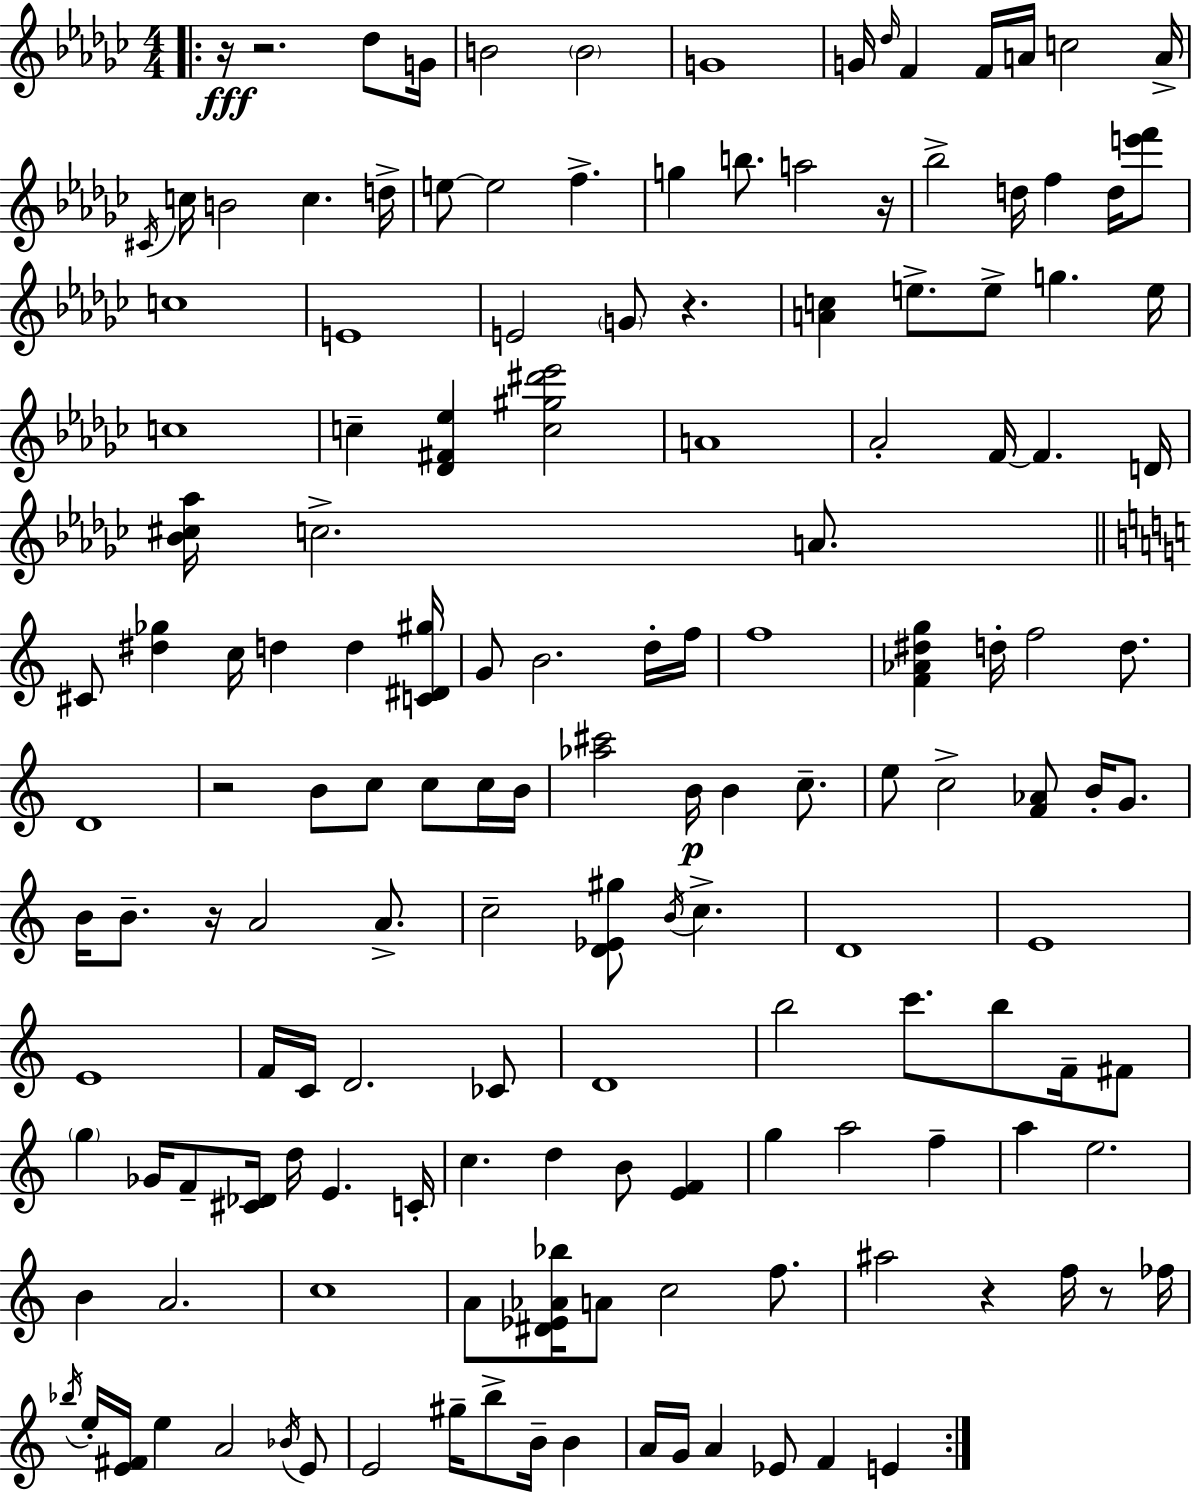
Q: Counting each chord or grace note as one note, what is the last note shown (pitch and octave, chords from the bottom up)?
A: E4